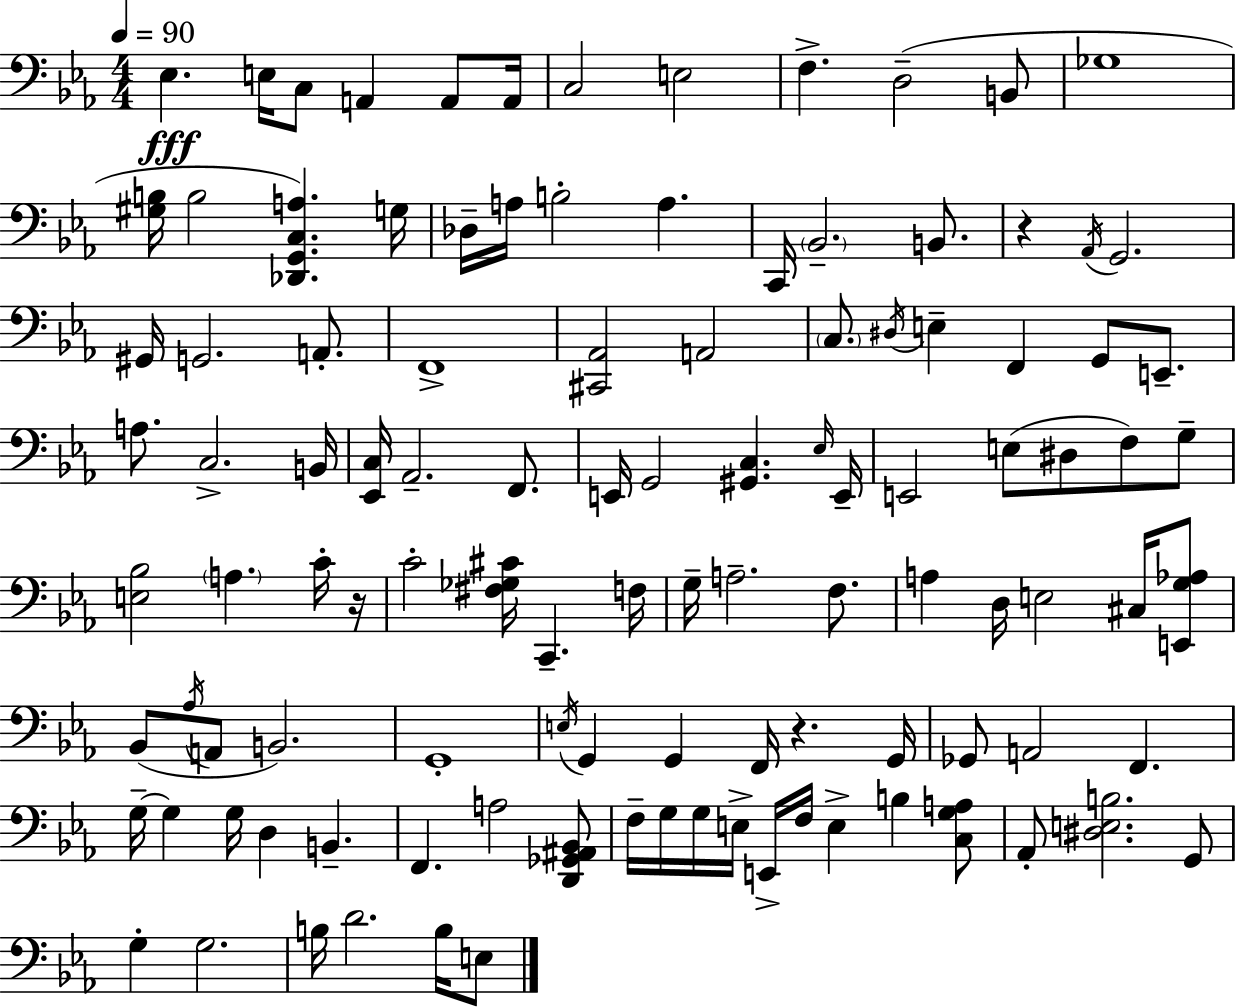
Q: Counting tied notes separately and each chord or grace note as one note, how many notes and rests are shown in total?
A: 110